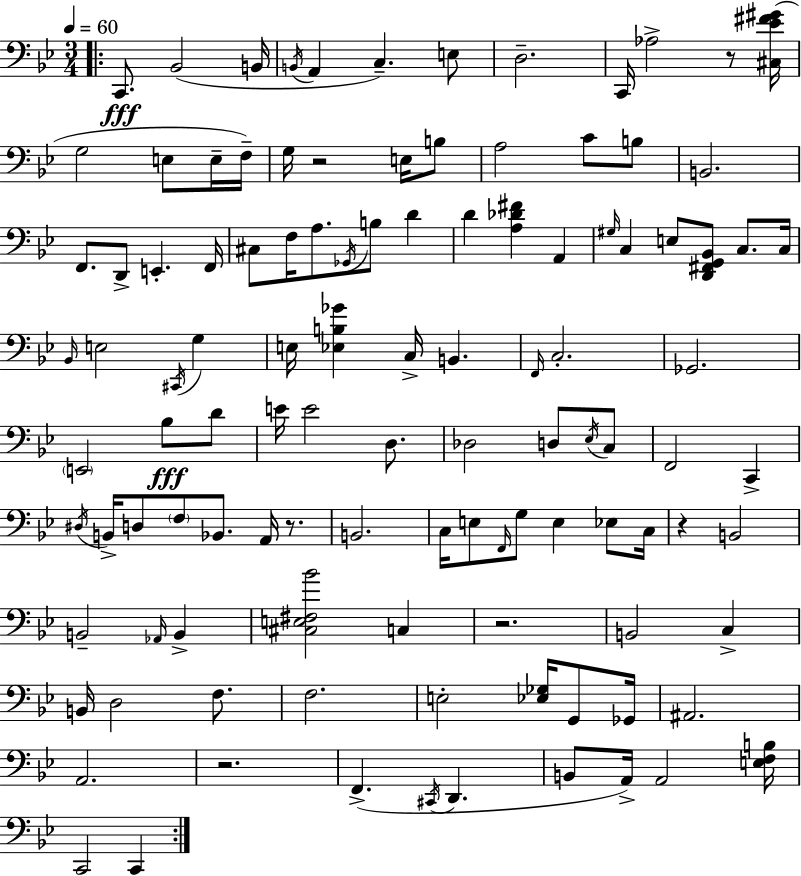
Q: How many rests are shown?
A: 6